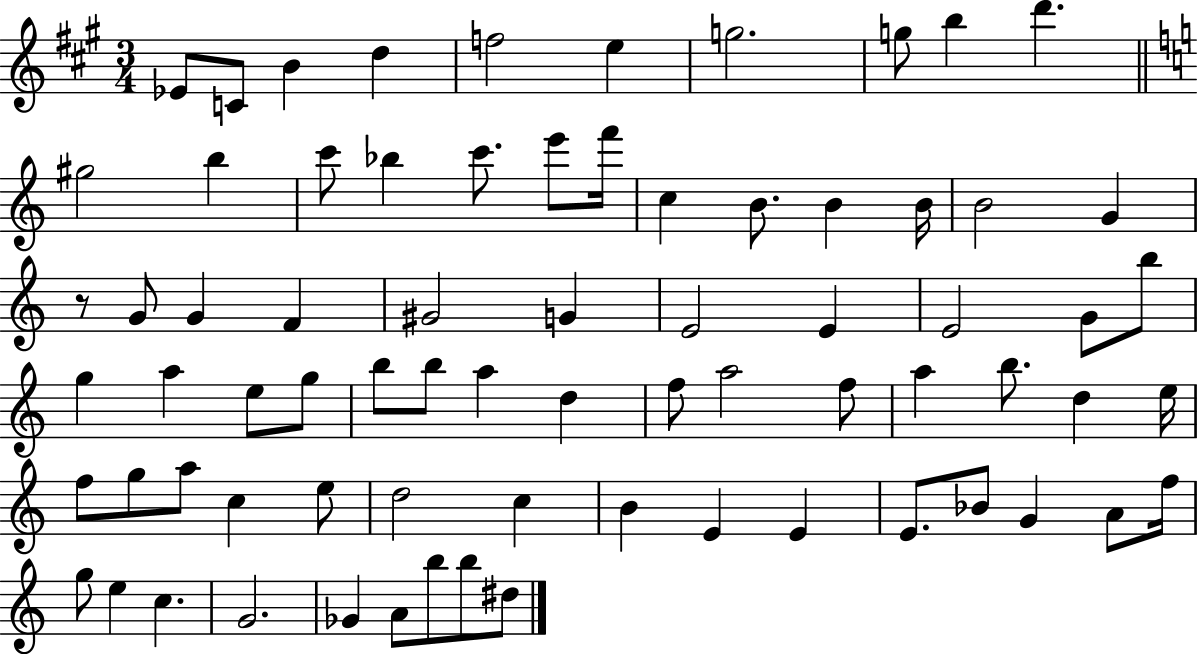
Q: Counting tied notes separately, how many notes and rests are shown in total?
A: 73